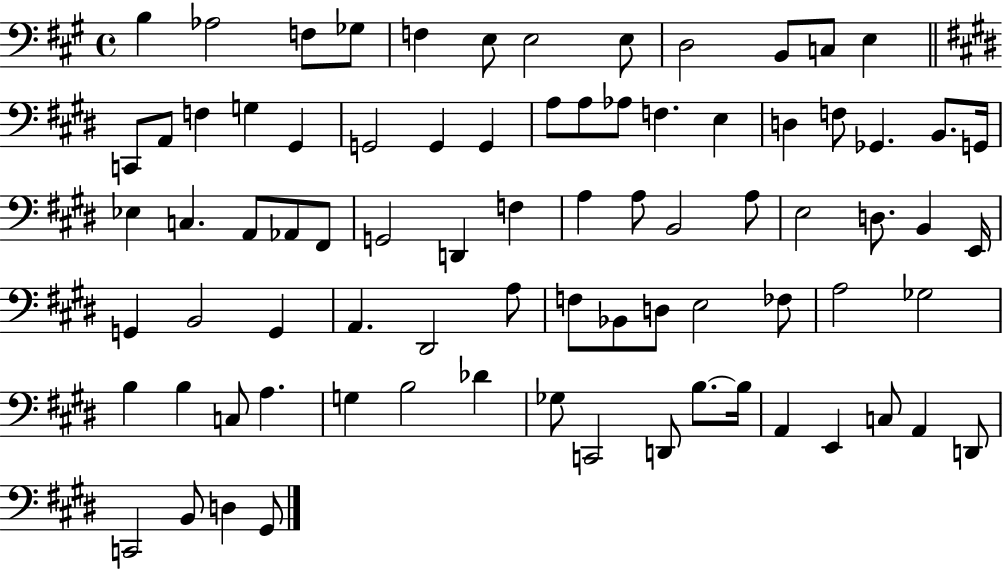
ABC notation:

X:1
T:
M:C
L:1/8
K:A clef=bass
B,2 _A,4 =F, _G, | =F,2 E, E,4 E, | D,4 B,, =C, E,2 ||
K:E clef=bass
=C,, A,, =F,2 =G,2 ^G,,2 | =G,,4 =G,,2 =G,,2 | A, A, _A, =F,3 E,2 | =D,2 =F, _G,,3 B,,3/2 =G,,/2 |
_E,2 =C,3 A,, _A,, F,, | =G,,4 =D,,2 =F,2 | A,2 A, B,,4 A, | E,4 =D,3/2 B,,2 E,,/2 |
=G,,2 B,,4 =G,,2 | A,,3 D,,4 A, | =F, _B,, =D, E,4 _F, | A,4 _G,4 |
B,2 B,2 =C, A,3 | =G,2 B,4 _D2 | _G, =C,,4 =D,, B,3/2- B,/2 | A,,2 E,,2 =C, A,,2 =D,, |
=C,,4 B,, =D,2 G,, |]